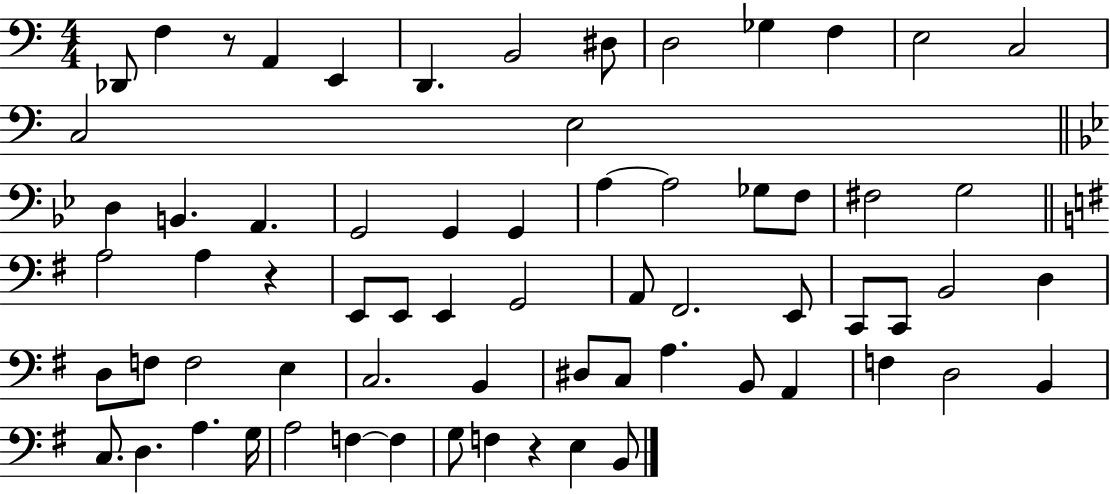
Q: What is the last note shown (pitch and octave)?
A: B2